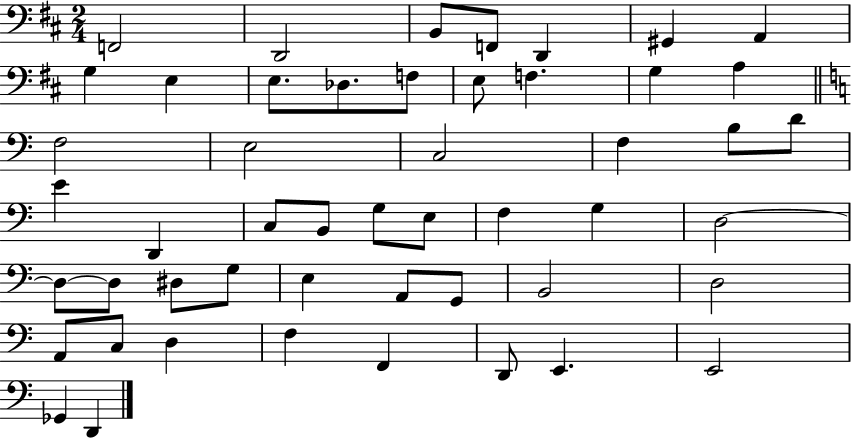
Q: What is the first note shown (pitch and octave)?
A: F2